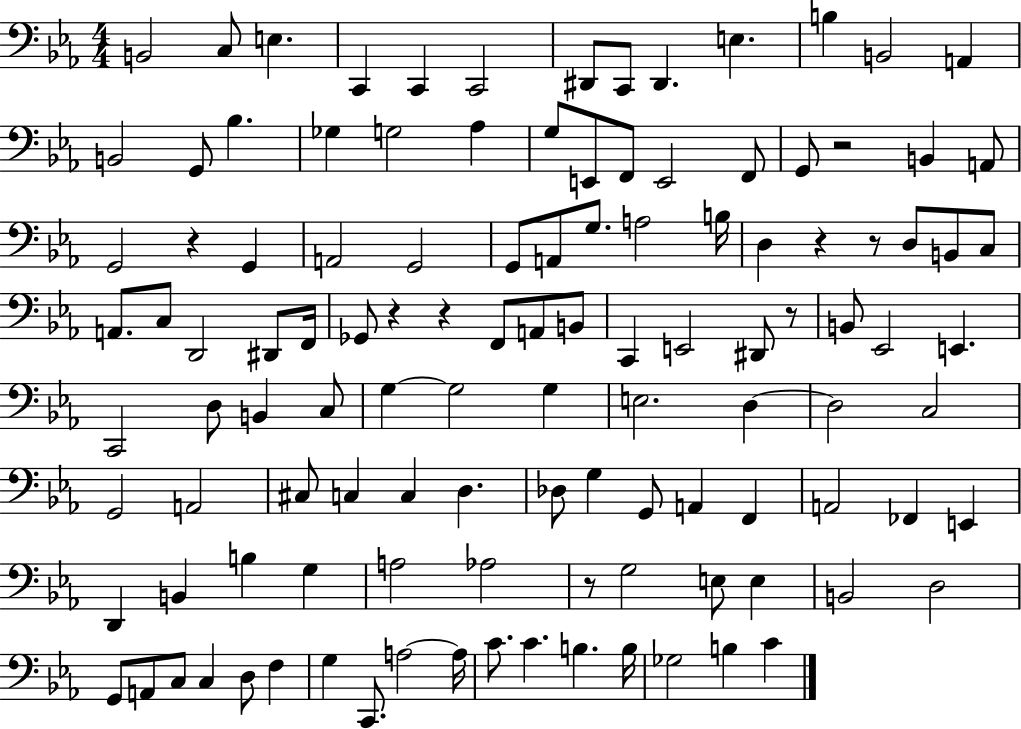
X:1
T:
M:4/4
L:1/8
K:Eb clef=bass
=B,,4 C, =E,3 | C,,2 C,,2 C,,4 | ^D,, C,, ^D,,3 =E,3 | =B,2 =B,,4 =A,,2 |
=B,,4 G,, _B,3 | _G,2 =G,4 A,2 | G, =E,, F,, =E,,4 F,, | G,, z4 =B,,2 =A,, |
G,,4 z2 G,,2 | =A,,4 G,,4 | G,, =A,, G,3/2 =A,4 =B,/2 | D,2 z2 z D, =B,, C, |
=A,,3/2 C, D,,4 ^D,, F,,/2 | _G,, z2 z2 F,, =A,, =B,, | C,,2 =E,,4 ^D,, z | =B,, E,,4 =E,,3 |
C,,4 D, =B,,2 C, | G,2- G,4 G,2 | =E,6 D,2- | D,4 C,4 |
G,,4 =A,,4 | ^C, =C,2 =C,2 D,3 | _D, G,2 G,, =A,,2 F,,2 | =A,,4 _F,,2 =E,,2 |
D,,2 =B,,2 =B,2 G,2 | =A,4 _A,4 | z G,4 =E, =E,2 | =B,,4 D,4 |
G,, =A,, C, C,2 D, F,2 | G,2 C,,3/2 =A,4- =A,/2 | C3/2 C3 =B,3 =B,/2 | _G,4 =B,2 C2 |]